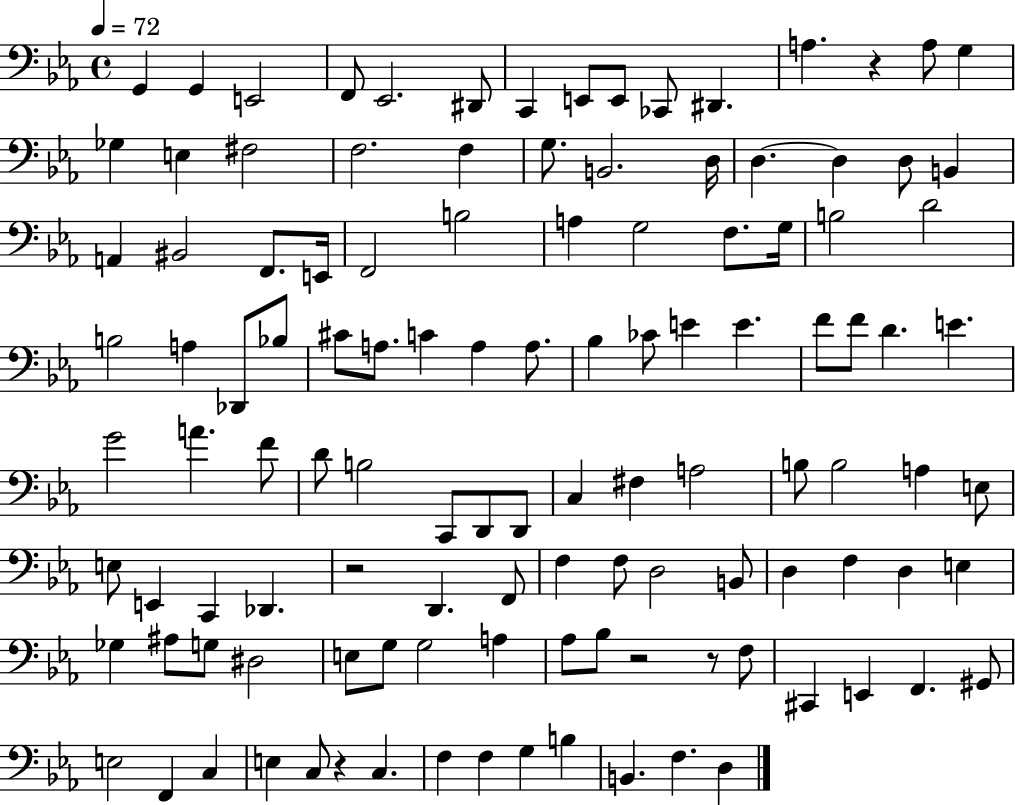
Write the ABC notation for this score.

X:1
T:
M:C
L:1/8
Q:1/4=72
K:Eb clef=bass
G,,2 G,,2 =E,,4 | F,, E,,6 ^D,, | C,,2 =E,, =E,, _C,, ^D,,3 | =A,3 z2 =A, G,2 |
_G,2 =E,2 ^F,4 | F,6 F,2 | G,3/2 =B,,6 D,/2 | D,3- D,2 D, =B,,2 |
=A,,2 ^B,,4 F,,3/2 =E,,/2 | F,,4 =B,4 | =A,2 G,4 F,3/2 G,/2 | =B,4 D4 |
=B,4 =A,2 _D,, _B, | ^C =A,3/2 =C2 =A,2 =A,3/2 | B,2 _C =E2 =E3 | F F D3 =E3 |
G4 =A3 F | D =B,4 C,, D,, D,, | C,2 ^F,2 =A,4 | =B, =B,4 =A,2 =E, |
=E, =E,,2 C,,2 _D,,3 | z4 D,,3 F,, | F,2 F, D,4 =B,, | D,2 F,2 D,2 =E,2 |
_G,2 ^A, =G, ^D,4 | =E, G, G,4 =A,2 | A, B, z4 z F, | ^C,,2 =E,,2 F,,3 ^G,, |
=E,4 F,,2 C,2 | =E,2 C, z2 C,3 | F,2 F,2 G,2 =B,2 | =B,,3 F,3 D,2 |]